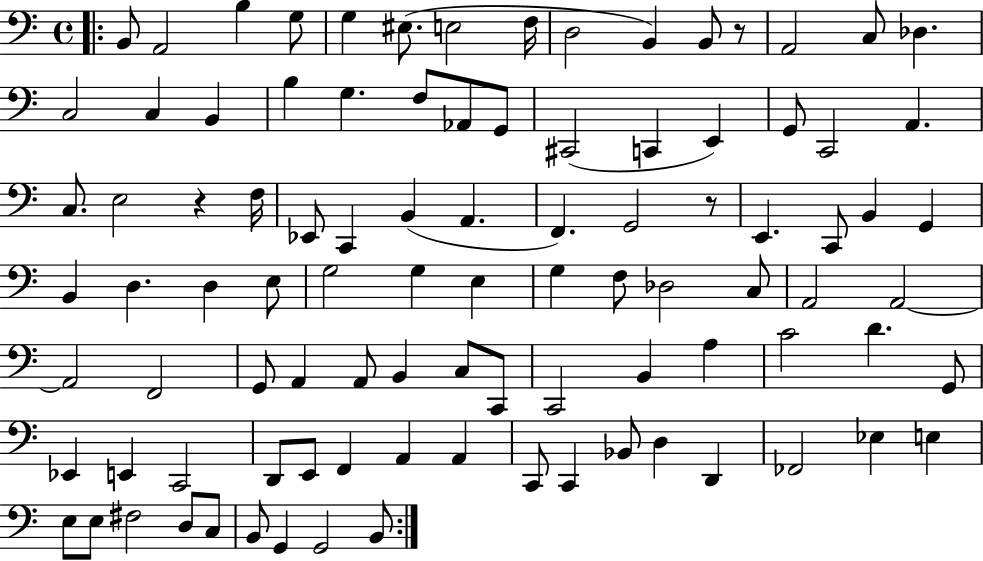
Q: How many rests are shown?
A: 3